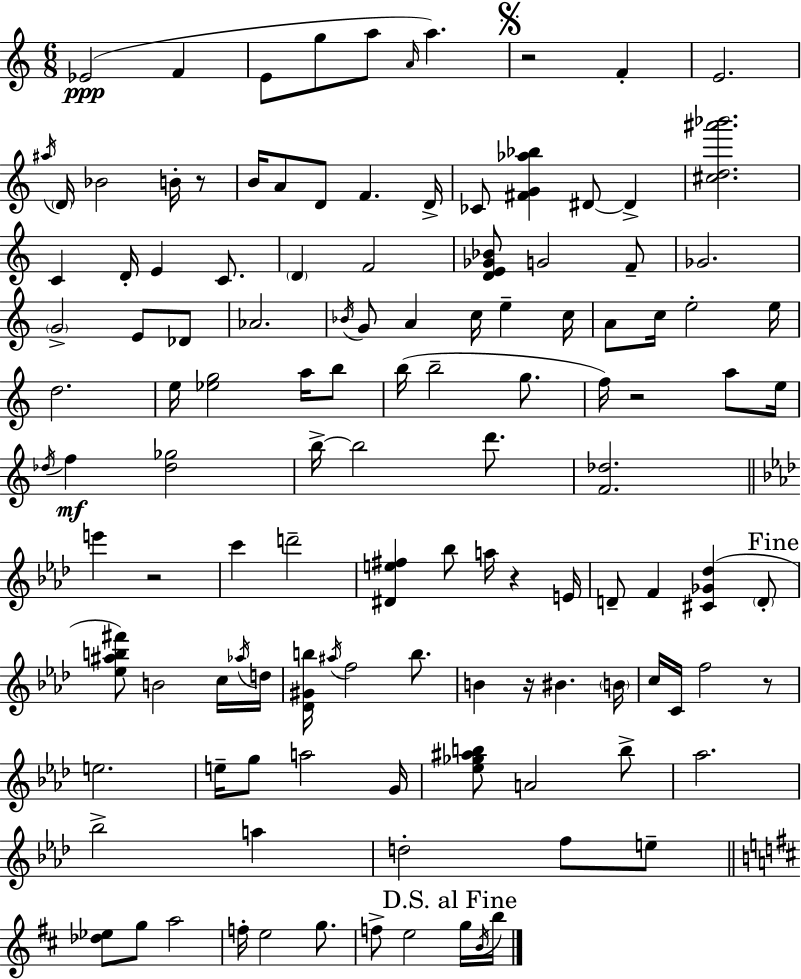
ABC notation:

X:1
T:
M:6/8
L:1/8
K:C
(!ppp!_E4 F2 | E g a {A/2} a3) !segno!| z4 .F2 | E6 |
{/^a/2} D/2 _B4 .=B/2 z | B/2 A D F3 !accent!D/2 | _C [^FG_a_b]2 ^D- !accent!^D2 | [^cd^a'_b']6 |
C2 .D/2 E2 C3/2 | D2 F4 | [DE_G_B] =G4 !tenuto!F | _G6 |
!accent!G4 E _D | _A6 | {/_B/2} G A2 c/2 !tenuto!e2 c/2 | A c/2 .e4 e/2 |
d6 | e/2 [_eg]4 a/2 b | (b/2 !tenuto!b4 g3/2 | f/2) z4 a e/2 |
{/_d/2} !mf!f2 [_d_g]4 | !accent!b/2- b4 d'3/2 | [F_d]6 ||
K:Ab
=e'2 z4 | c'2 !tenuto!=d'4 | [^D=e^f]2 b =a/2 z2 =E/2 | !tenuto!=D F2 ([^C_G_d]2 .=D "^Fine"|
[e^a=b^f']) =B4 c/2 {/_a/2} =d/2 | [D^G=b]/2 {/^a/2} f4 =b3/2 | =B2 z/2 ^B3 =B/2 | c/2 C/2 f4 z |
=e6 | !tenuto!=e/2 g =a4 G/2 | [e_g^a=b] =A4 !accent!=b | a6 |
!accent!b4 =a2 | .=d4 f !tenuto!=e ||
K:Bm
[_d_e] g a4 | .=f/2 e4 g3/2 | !accent!=f e4 g/2 {/B/2} b/2 "^D.S. al Fine"|]